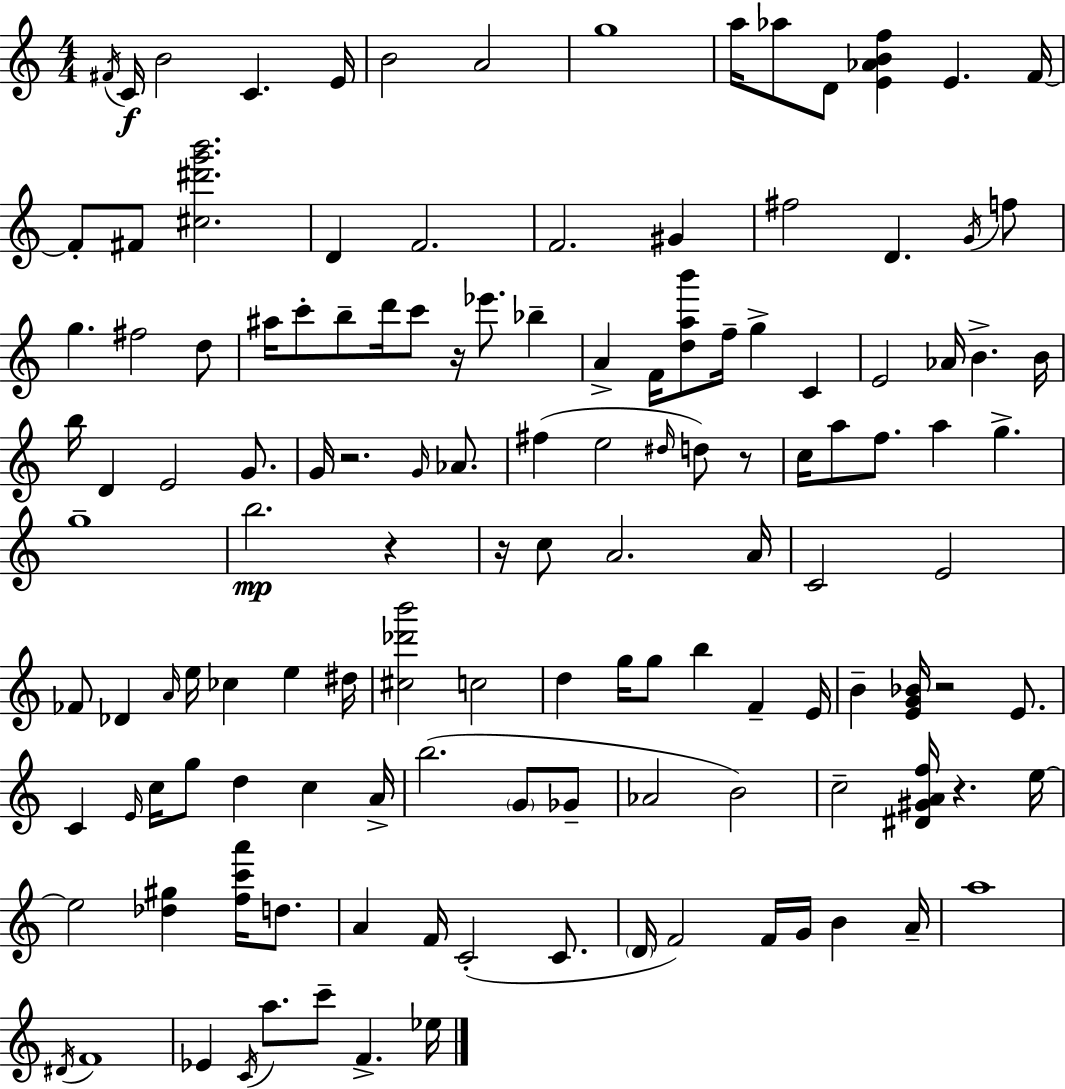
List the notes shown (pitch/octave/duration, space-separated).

{F#4/s} C4/s B4/h C4/q. E4/s B4/h A4/h G5/w A5/s Ab5/e D4/e [E4,Ab4,B4,F5]/q E4/q. F4/s F4/e F#4/e [C#5,D#6,G6,B6]/h. D4/q F4/h. F4/h. G#4/q F#5/h D4/q. {G4/s} F5/e G5/q. F#5/h D5/e A#5/s C6/e B5/e D6/s C6/e R/s Eb6/e. Bb5/q A4/q F4/s [D5,A5,B6]/e F5/s G5/q C4/q E4/h Ab4/s B4/q. B4/s B5/s D4/q E4/h G4/e. G4/s R/h. {G4/s} Ab4/e. F#5/q E5/h {D#5/s} D5/e R/e C5/s A5/e F5/e. A5/q G5/q. G5/w B5/h. R/q R/s C5/e A4/h. A4/s C4/h E4/h Fb4/e Db4/q {A4/s} E5/s Cb5/q E5/q D#5/s [C#5,Db6,B6]/h C5/h D5/q G5/s G5/e B5/q F4/q E4/s B4/q [E4,G4,Bb4]/s R/h E4/e. C4/q {E4/s} C5/s G5/e D5/q C5/q A4/s B5/h. G4/e Gb4/e Ab4/h B4/h C5/h [D#4,G#4,A4,F5]/s R/q. E5/s E5/h [Db5,G#5]/q [F5,C6,A6]/s D5/e. A4/q F4/s C4/h C4/e. D4/s F4/h F4/s G4/s B4/q A4/s A5/w {D#4/s} F4/w Eb4/q {C4/s} A5/e. C6/e F4/q. Eb5/s